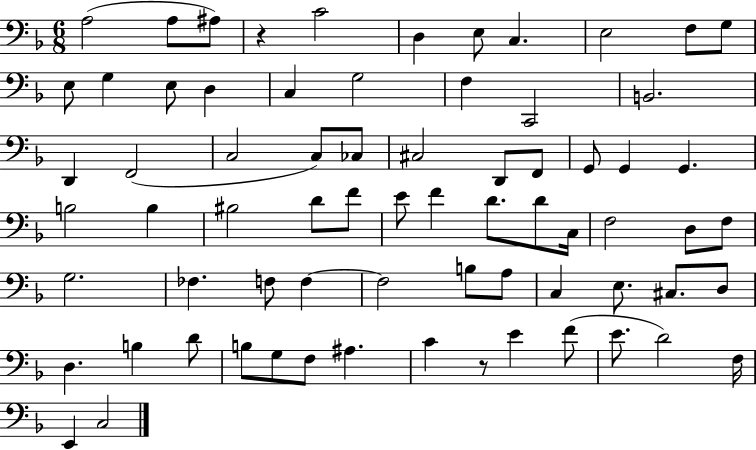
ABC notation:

X:1
T:
M:6/8
L:1/8
K:F clef=bass
(A,4 A, ^A,) | z2 C4 | D,2 E, C,3 | E,4 F, G, |
E, G,2 E, D,2 | C,2 G,4 | F,2 C,,4 | =B,,6 |
D,,2 (F,,4 | C,4 C,) _C, | ^C,4 D,, F,, | G,, G,,2 G,,3 |
=B,4 =B,2 | ^B,4 D F | E F2 D3/2 D C,/2 | F,4 D, F, |
G,6 | _F,3 =F, =F,2- | F,4 =B, A, | C,2 E,3/2 ^C,3/2 D, |
D,3 =B,2 D | =B, G, F, ^A,3 | C2 z E2 (F | E3/2 D4) F,/2 |
E,,2 C,4 |]